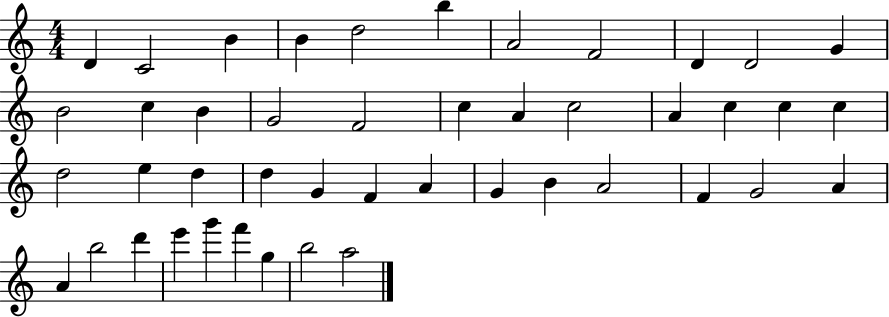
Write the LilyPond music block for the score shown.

{
  \clef treble
  \numericTimeSignature
  \time 4/4
  \key c \major
  d'4 c'2 b'4 | b'4 d''2 b''4 | a'2 f'2 | d'4 d'2 g'4 | \break b'2 c''4 b'4 | g'2 f'2 | c''4 a'4 c''2 | a'4 c''4 c''4 c''4 | \break d''2 e''4 d''4 | d''4 g'4 f'4 a'4 | g'4 b'4 a'2 | f'4 g'2 a'4 | \break a'4 b''2 d'''4 | e'''4 g'''4 f'''4 g''4 | b''2 a''2 | \bar "|."
}